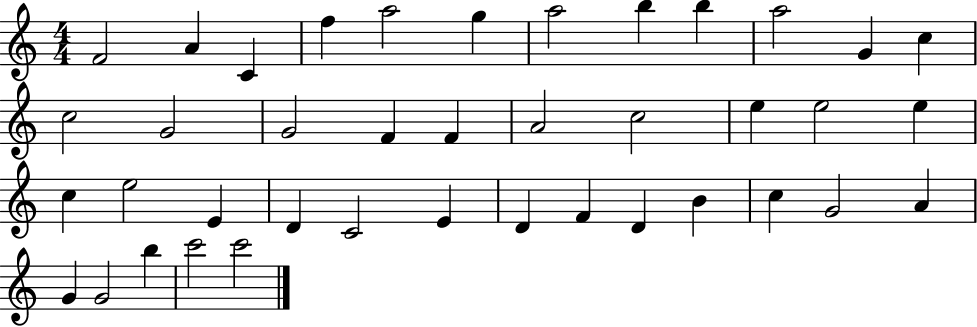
{
  \clef treble
  \numericTimeSignature
  \time 4/4
  \key c \major
  f'2 a'4 c'4 | f''4 a''2 g''4 | a''2 b''4 b''4 | a''2 g'4 c''4 | \break c''2 g'2 | g'2 f'4 f'4 | a'2 c''2 | e''4 e''2 e''4 | \break c''4 e''2 e'4 | d'4 c'2 e'4 | d'4 f'4 d'4 b'4 | c''4 g'2 a'4 | \break g'4 g'2 b''4 | c'''2 c'''2 | \bar "|."
}